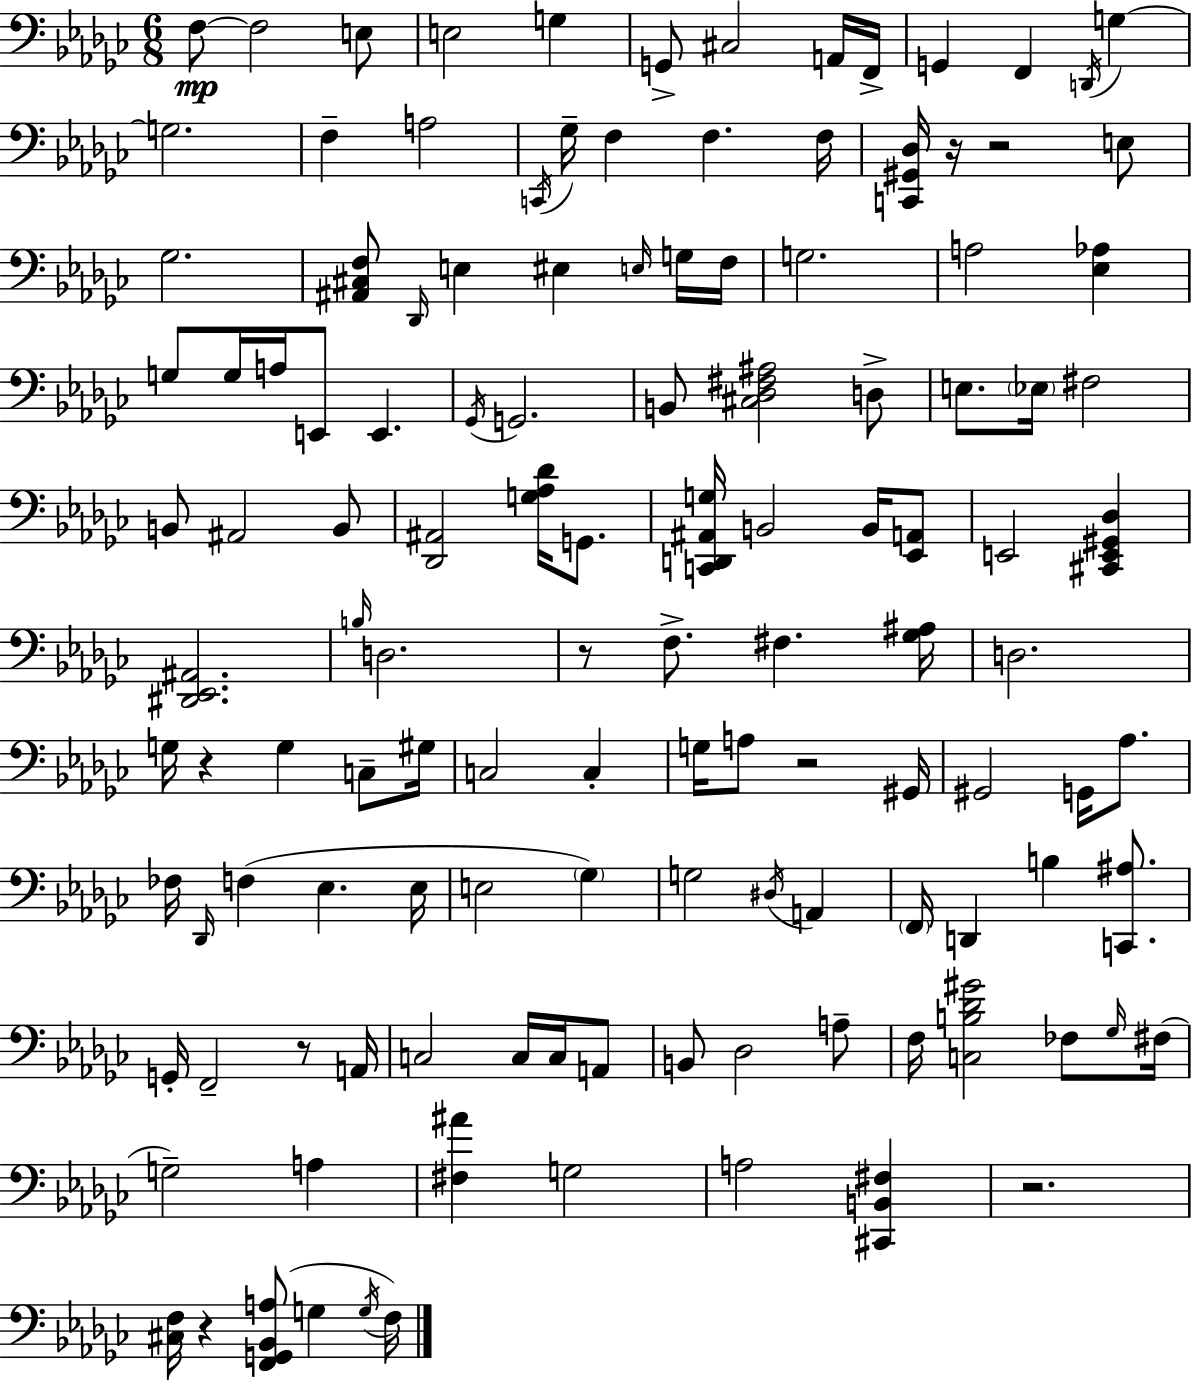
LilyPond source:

{
  \clef bass
  \numericTimeSignature
  \time 6/8
  \key ees \minor
  f8~\mp f2 e8 | e2 g4 | g,8-> cis2 a,16 f,16-> | g,4 f,4 \acciaccatura { d,16 } g4~ | \break g2. | f4-- a2 | \acciaccatura { c,16 } ges16-- f4 f4. f16 | <c, gis, des>16 r16 r2 e8 | \break ges2. | <ais, cis f>8 \grace { des,16 } e4 eis4 \grace { e16 } g16 f16 | g2. | a2 <ees aes>4 | \break g8 g16 a16 e,8 e,4. | \acciaccatura { ges,16 } g,2. | b,8 <cis des fis ais>2 d8-> | e8. \parenthesize ees16 fis2 | \break b,8 ais,2 b,8 | <des, ais,>2 <g aes des'>16 g,8. | <c, d, ais, g>16 b,2 b,16 <ees, a,>8 | e,2 <cis, e, gis, des>4 | \break <dis, ees, ais,>2. | \grace { b16 } d2. | r8 f8.-> fis4. <ges ais>16 | d2. | \break g16 r4 g4 c8-- gis16 | c2 c4-. | g16 a8 r2 gis,16 | gis,2 g,16 aes8. | \break fes16 \grace { des,16 } f4( ees4. ees16 | e2 \parenthesize ges4) | g2 \acciaccatura { dis16 } a,4 | \parenthesize f,16 d,4 b4 <c, ais>8. | \break g,16-. f,2-- r8 a,16 | c2 c16 c16 a,8 | b,8 des2 a8-- | f16 <c b des' gis'>2 fes8 \grace { ges16 }( fis16 | \break g2--) a4 | <fis ais'>4 g2 | a2 <cis, b, fis>4 | r2. | \break <cis f>16 r4 <f, g, bes, a>8( g4 \acciaccatura { g16 }) f16 | \bar "|."
}